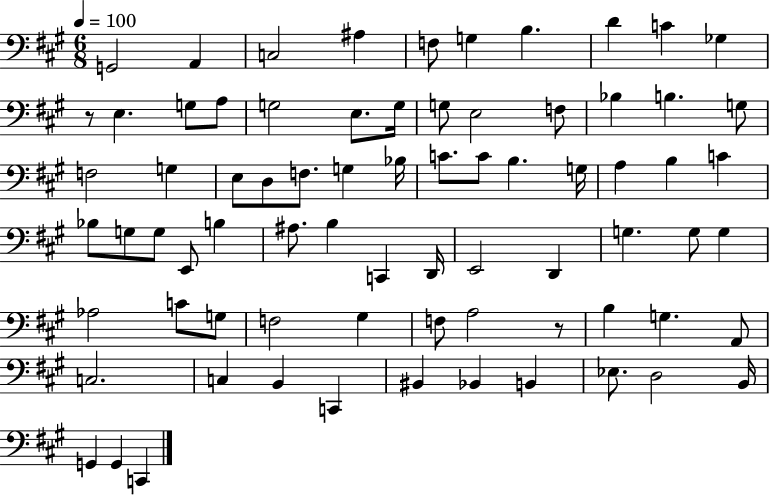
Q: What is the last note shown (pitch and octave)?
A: C2